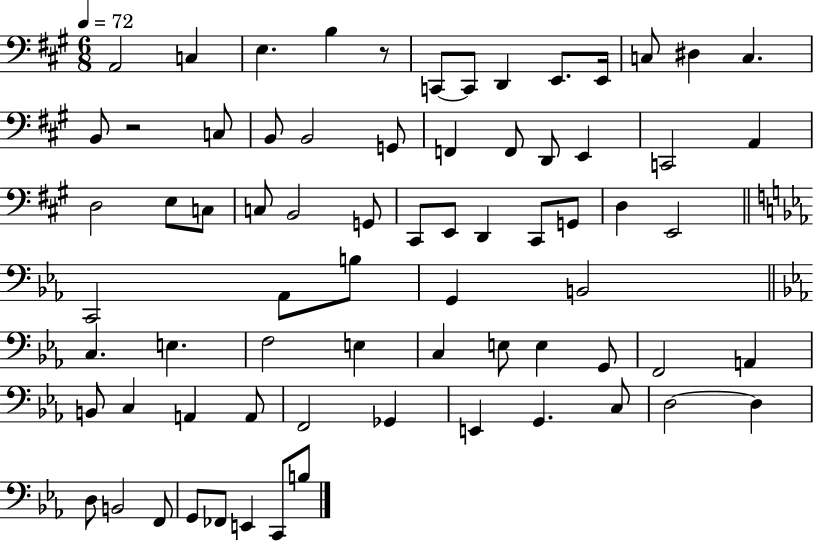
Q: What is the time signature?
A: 6/8